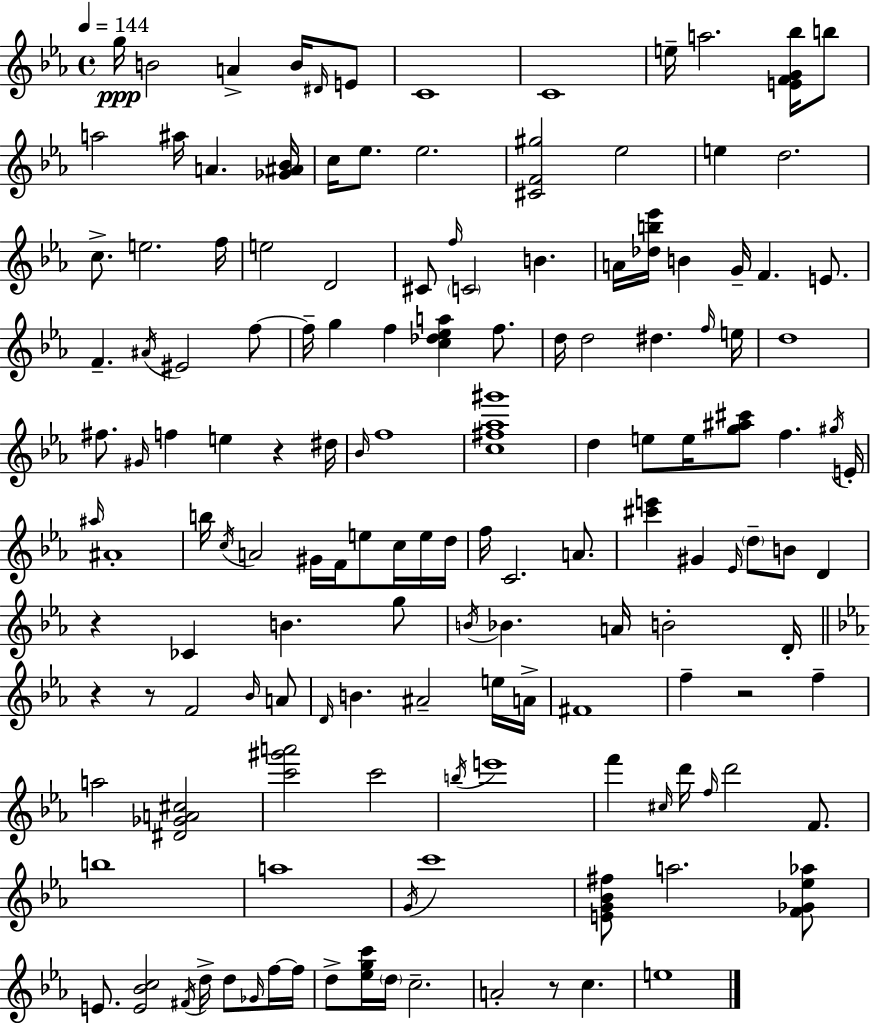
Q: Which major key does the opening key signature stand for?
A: Eb major